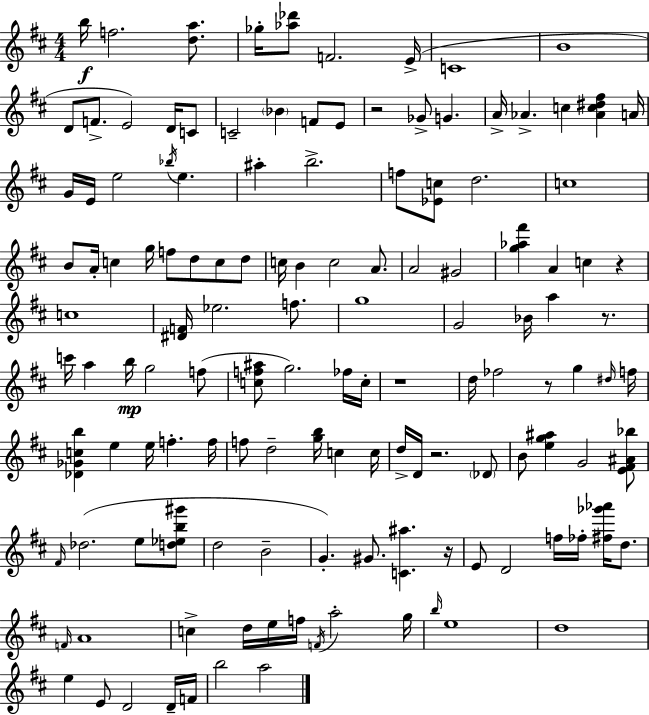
X:1
T:
M:4/4
L:1/8
K:D
!f!b/2 =f6 [da]3/2 | ._g/2 [_a_d'] =F6 (!accent!E/2 | =C8 | B8 |
D !accent!=F3/2 E4) D/2 =C | !tenuto!=C4 _B2 =F E | z4 !accent!_G =G3 | !accent!A/2 !accent!_A3 =c2 [_A=c^df]2 =A/2 |
G/2 E/2 e4 {/_b/2} e3 | .^a2 !accent!b6 | =f [_E=c] d6 | =c8 |
B .A/2 =c2 g/2 =f d =c d | =c/2 B2 =c4 A3/2 | A4 ^G4 | [g_af']2 =A2 =c2 z2 |
=c8 | [^D=F]/2 _e6 =f3/2 | g8 | G4 _B/2 a2 z3/2 |
=c'/2 a2 !mp!b/2 g4 (=f | [=c=f^a] g6) _f/2 .=c/2 | z8 | d/2 _f4 z g2 {^d/2} =f/2 |
[_D_G=cb]2 e2 e/2 .=f3 =f/2 | =f !tenuto!d4 [gb]/2 =c2 =c/2 | !accent!d/2 D/2 z6 _D | B [eg^a]2 G4 [EF^A_b] |
{F/2} (_d6 e [=d_eb^g'] | d4 !tenuto!B4 | .G3) ^G3/2 [=C^a]3 z/2 | E D4 =f/2 ._f/2 [^f_g'_a']/2 d3/2 |
{=F/2} A8 | !accent!=c2 d/2 e/2 =f/2 {/=F/2} .a4 g/2 | {b/2} e8 | d8 |
e2 E D4 !tenuto!D/2 =F/2 | b4 a4 |]